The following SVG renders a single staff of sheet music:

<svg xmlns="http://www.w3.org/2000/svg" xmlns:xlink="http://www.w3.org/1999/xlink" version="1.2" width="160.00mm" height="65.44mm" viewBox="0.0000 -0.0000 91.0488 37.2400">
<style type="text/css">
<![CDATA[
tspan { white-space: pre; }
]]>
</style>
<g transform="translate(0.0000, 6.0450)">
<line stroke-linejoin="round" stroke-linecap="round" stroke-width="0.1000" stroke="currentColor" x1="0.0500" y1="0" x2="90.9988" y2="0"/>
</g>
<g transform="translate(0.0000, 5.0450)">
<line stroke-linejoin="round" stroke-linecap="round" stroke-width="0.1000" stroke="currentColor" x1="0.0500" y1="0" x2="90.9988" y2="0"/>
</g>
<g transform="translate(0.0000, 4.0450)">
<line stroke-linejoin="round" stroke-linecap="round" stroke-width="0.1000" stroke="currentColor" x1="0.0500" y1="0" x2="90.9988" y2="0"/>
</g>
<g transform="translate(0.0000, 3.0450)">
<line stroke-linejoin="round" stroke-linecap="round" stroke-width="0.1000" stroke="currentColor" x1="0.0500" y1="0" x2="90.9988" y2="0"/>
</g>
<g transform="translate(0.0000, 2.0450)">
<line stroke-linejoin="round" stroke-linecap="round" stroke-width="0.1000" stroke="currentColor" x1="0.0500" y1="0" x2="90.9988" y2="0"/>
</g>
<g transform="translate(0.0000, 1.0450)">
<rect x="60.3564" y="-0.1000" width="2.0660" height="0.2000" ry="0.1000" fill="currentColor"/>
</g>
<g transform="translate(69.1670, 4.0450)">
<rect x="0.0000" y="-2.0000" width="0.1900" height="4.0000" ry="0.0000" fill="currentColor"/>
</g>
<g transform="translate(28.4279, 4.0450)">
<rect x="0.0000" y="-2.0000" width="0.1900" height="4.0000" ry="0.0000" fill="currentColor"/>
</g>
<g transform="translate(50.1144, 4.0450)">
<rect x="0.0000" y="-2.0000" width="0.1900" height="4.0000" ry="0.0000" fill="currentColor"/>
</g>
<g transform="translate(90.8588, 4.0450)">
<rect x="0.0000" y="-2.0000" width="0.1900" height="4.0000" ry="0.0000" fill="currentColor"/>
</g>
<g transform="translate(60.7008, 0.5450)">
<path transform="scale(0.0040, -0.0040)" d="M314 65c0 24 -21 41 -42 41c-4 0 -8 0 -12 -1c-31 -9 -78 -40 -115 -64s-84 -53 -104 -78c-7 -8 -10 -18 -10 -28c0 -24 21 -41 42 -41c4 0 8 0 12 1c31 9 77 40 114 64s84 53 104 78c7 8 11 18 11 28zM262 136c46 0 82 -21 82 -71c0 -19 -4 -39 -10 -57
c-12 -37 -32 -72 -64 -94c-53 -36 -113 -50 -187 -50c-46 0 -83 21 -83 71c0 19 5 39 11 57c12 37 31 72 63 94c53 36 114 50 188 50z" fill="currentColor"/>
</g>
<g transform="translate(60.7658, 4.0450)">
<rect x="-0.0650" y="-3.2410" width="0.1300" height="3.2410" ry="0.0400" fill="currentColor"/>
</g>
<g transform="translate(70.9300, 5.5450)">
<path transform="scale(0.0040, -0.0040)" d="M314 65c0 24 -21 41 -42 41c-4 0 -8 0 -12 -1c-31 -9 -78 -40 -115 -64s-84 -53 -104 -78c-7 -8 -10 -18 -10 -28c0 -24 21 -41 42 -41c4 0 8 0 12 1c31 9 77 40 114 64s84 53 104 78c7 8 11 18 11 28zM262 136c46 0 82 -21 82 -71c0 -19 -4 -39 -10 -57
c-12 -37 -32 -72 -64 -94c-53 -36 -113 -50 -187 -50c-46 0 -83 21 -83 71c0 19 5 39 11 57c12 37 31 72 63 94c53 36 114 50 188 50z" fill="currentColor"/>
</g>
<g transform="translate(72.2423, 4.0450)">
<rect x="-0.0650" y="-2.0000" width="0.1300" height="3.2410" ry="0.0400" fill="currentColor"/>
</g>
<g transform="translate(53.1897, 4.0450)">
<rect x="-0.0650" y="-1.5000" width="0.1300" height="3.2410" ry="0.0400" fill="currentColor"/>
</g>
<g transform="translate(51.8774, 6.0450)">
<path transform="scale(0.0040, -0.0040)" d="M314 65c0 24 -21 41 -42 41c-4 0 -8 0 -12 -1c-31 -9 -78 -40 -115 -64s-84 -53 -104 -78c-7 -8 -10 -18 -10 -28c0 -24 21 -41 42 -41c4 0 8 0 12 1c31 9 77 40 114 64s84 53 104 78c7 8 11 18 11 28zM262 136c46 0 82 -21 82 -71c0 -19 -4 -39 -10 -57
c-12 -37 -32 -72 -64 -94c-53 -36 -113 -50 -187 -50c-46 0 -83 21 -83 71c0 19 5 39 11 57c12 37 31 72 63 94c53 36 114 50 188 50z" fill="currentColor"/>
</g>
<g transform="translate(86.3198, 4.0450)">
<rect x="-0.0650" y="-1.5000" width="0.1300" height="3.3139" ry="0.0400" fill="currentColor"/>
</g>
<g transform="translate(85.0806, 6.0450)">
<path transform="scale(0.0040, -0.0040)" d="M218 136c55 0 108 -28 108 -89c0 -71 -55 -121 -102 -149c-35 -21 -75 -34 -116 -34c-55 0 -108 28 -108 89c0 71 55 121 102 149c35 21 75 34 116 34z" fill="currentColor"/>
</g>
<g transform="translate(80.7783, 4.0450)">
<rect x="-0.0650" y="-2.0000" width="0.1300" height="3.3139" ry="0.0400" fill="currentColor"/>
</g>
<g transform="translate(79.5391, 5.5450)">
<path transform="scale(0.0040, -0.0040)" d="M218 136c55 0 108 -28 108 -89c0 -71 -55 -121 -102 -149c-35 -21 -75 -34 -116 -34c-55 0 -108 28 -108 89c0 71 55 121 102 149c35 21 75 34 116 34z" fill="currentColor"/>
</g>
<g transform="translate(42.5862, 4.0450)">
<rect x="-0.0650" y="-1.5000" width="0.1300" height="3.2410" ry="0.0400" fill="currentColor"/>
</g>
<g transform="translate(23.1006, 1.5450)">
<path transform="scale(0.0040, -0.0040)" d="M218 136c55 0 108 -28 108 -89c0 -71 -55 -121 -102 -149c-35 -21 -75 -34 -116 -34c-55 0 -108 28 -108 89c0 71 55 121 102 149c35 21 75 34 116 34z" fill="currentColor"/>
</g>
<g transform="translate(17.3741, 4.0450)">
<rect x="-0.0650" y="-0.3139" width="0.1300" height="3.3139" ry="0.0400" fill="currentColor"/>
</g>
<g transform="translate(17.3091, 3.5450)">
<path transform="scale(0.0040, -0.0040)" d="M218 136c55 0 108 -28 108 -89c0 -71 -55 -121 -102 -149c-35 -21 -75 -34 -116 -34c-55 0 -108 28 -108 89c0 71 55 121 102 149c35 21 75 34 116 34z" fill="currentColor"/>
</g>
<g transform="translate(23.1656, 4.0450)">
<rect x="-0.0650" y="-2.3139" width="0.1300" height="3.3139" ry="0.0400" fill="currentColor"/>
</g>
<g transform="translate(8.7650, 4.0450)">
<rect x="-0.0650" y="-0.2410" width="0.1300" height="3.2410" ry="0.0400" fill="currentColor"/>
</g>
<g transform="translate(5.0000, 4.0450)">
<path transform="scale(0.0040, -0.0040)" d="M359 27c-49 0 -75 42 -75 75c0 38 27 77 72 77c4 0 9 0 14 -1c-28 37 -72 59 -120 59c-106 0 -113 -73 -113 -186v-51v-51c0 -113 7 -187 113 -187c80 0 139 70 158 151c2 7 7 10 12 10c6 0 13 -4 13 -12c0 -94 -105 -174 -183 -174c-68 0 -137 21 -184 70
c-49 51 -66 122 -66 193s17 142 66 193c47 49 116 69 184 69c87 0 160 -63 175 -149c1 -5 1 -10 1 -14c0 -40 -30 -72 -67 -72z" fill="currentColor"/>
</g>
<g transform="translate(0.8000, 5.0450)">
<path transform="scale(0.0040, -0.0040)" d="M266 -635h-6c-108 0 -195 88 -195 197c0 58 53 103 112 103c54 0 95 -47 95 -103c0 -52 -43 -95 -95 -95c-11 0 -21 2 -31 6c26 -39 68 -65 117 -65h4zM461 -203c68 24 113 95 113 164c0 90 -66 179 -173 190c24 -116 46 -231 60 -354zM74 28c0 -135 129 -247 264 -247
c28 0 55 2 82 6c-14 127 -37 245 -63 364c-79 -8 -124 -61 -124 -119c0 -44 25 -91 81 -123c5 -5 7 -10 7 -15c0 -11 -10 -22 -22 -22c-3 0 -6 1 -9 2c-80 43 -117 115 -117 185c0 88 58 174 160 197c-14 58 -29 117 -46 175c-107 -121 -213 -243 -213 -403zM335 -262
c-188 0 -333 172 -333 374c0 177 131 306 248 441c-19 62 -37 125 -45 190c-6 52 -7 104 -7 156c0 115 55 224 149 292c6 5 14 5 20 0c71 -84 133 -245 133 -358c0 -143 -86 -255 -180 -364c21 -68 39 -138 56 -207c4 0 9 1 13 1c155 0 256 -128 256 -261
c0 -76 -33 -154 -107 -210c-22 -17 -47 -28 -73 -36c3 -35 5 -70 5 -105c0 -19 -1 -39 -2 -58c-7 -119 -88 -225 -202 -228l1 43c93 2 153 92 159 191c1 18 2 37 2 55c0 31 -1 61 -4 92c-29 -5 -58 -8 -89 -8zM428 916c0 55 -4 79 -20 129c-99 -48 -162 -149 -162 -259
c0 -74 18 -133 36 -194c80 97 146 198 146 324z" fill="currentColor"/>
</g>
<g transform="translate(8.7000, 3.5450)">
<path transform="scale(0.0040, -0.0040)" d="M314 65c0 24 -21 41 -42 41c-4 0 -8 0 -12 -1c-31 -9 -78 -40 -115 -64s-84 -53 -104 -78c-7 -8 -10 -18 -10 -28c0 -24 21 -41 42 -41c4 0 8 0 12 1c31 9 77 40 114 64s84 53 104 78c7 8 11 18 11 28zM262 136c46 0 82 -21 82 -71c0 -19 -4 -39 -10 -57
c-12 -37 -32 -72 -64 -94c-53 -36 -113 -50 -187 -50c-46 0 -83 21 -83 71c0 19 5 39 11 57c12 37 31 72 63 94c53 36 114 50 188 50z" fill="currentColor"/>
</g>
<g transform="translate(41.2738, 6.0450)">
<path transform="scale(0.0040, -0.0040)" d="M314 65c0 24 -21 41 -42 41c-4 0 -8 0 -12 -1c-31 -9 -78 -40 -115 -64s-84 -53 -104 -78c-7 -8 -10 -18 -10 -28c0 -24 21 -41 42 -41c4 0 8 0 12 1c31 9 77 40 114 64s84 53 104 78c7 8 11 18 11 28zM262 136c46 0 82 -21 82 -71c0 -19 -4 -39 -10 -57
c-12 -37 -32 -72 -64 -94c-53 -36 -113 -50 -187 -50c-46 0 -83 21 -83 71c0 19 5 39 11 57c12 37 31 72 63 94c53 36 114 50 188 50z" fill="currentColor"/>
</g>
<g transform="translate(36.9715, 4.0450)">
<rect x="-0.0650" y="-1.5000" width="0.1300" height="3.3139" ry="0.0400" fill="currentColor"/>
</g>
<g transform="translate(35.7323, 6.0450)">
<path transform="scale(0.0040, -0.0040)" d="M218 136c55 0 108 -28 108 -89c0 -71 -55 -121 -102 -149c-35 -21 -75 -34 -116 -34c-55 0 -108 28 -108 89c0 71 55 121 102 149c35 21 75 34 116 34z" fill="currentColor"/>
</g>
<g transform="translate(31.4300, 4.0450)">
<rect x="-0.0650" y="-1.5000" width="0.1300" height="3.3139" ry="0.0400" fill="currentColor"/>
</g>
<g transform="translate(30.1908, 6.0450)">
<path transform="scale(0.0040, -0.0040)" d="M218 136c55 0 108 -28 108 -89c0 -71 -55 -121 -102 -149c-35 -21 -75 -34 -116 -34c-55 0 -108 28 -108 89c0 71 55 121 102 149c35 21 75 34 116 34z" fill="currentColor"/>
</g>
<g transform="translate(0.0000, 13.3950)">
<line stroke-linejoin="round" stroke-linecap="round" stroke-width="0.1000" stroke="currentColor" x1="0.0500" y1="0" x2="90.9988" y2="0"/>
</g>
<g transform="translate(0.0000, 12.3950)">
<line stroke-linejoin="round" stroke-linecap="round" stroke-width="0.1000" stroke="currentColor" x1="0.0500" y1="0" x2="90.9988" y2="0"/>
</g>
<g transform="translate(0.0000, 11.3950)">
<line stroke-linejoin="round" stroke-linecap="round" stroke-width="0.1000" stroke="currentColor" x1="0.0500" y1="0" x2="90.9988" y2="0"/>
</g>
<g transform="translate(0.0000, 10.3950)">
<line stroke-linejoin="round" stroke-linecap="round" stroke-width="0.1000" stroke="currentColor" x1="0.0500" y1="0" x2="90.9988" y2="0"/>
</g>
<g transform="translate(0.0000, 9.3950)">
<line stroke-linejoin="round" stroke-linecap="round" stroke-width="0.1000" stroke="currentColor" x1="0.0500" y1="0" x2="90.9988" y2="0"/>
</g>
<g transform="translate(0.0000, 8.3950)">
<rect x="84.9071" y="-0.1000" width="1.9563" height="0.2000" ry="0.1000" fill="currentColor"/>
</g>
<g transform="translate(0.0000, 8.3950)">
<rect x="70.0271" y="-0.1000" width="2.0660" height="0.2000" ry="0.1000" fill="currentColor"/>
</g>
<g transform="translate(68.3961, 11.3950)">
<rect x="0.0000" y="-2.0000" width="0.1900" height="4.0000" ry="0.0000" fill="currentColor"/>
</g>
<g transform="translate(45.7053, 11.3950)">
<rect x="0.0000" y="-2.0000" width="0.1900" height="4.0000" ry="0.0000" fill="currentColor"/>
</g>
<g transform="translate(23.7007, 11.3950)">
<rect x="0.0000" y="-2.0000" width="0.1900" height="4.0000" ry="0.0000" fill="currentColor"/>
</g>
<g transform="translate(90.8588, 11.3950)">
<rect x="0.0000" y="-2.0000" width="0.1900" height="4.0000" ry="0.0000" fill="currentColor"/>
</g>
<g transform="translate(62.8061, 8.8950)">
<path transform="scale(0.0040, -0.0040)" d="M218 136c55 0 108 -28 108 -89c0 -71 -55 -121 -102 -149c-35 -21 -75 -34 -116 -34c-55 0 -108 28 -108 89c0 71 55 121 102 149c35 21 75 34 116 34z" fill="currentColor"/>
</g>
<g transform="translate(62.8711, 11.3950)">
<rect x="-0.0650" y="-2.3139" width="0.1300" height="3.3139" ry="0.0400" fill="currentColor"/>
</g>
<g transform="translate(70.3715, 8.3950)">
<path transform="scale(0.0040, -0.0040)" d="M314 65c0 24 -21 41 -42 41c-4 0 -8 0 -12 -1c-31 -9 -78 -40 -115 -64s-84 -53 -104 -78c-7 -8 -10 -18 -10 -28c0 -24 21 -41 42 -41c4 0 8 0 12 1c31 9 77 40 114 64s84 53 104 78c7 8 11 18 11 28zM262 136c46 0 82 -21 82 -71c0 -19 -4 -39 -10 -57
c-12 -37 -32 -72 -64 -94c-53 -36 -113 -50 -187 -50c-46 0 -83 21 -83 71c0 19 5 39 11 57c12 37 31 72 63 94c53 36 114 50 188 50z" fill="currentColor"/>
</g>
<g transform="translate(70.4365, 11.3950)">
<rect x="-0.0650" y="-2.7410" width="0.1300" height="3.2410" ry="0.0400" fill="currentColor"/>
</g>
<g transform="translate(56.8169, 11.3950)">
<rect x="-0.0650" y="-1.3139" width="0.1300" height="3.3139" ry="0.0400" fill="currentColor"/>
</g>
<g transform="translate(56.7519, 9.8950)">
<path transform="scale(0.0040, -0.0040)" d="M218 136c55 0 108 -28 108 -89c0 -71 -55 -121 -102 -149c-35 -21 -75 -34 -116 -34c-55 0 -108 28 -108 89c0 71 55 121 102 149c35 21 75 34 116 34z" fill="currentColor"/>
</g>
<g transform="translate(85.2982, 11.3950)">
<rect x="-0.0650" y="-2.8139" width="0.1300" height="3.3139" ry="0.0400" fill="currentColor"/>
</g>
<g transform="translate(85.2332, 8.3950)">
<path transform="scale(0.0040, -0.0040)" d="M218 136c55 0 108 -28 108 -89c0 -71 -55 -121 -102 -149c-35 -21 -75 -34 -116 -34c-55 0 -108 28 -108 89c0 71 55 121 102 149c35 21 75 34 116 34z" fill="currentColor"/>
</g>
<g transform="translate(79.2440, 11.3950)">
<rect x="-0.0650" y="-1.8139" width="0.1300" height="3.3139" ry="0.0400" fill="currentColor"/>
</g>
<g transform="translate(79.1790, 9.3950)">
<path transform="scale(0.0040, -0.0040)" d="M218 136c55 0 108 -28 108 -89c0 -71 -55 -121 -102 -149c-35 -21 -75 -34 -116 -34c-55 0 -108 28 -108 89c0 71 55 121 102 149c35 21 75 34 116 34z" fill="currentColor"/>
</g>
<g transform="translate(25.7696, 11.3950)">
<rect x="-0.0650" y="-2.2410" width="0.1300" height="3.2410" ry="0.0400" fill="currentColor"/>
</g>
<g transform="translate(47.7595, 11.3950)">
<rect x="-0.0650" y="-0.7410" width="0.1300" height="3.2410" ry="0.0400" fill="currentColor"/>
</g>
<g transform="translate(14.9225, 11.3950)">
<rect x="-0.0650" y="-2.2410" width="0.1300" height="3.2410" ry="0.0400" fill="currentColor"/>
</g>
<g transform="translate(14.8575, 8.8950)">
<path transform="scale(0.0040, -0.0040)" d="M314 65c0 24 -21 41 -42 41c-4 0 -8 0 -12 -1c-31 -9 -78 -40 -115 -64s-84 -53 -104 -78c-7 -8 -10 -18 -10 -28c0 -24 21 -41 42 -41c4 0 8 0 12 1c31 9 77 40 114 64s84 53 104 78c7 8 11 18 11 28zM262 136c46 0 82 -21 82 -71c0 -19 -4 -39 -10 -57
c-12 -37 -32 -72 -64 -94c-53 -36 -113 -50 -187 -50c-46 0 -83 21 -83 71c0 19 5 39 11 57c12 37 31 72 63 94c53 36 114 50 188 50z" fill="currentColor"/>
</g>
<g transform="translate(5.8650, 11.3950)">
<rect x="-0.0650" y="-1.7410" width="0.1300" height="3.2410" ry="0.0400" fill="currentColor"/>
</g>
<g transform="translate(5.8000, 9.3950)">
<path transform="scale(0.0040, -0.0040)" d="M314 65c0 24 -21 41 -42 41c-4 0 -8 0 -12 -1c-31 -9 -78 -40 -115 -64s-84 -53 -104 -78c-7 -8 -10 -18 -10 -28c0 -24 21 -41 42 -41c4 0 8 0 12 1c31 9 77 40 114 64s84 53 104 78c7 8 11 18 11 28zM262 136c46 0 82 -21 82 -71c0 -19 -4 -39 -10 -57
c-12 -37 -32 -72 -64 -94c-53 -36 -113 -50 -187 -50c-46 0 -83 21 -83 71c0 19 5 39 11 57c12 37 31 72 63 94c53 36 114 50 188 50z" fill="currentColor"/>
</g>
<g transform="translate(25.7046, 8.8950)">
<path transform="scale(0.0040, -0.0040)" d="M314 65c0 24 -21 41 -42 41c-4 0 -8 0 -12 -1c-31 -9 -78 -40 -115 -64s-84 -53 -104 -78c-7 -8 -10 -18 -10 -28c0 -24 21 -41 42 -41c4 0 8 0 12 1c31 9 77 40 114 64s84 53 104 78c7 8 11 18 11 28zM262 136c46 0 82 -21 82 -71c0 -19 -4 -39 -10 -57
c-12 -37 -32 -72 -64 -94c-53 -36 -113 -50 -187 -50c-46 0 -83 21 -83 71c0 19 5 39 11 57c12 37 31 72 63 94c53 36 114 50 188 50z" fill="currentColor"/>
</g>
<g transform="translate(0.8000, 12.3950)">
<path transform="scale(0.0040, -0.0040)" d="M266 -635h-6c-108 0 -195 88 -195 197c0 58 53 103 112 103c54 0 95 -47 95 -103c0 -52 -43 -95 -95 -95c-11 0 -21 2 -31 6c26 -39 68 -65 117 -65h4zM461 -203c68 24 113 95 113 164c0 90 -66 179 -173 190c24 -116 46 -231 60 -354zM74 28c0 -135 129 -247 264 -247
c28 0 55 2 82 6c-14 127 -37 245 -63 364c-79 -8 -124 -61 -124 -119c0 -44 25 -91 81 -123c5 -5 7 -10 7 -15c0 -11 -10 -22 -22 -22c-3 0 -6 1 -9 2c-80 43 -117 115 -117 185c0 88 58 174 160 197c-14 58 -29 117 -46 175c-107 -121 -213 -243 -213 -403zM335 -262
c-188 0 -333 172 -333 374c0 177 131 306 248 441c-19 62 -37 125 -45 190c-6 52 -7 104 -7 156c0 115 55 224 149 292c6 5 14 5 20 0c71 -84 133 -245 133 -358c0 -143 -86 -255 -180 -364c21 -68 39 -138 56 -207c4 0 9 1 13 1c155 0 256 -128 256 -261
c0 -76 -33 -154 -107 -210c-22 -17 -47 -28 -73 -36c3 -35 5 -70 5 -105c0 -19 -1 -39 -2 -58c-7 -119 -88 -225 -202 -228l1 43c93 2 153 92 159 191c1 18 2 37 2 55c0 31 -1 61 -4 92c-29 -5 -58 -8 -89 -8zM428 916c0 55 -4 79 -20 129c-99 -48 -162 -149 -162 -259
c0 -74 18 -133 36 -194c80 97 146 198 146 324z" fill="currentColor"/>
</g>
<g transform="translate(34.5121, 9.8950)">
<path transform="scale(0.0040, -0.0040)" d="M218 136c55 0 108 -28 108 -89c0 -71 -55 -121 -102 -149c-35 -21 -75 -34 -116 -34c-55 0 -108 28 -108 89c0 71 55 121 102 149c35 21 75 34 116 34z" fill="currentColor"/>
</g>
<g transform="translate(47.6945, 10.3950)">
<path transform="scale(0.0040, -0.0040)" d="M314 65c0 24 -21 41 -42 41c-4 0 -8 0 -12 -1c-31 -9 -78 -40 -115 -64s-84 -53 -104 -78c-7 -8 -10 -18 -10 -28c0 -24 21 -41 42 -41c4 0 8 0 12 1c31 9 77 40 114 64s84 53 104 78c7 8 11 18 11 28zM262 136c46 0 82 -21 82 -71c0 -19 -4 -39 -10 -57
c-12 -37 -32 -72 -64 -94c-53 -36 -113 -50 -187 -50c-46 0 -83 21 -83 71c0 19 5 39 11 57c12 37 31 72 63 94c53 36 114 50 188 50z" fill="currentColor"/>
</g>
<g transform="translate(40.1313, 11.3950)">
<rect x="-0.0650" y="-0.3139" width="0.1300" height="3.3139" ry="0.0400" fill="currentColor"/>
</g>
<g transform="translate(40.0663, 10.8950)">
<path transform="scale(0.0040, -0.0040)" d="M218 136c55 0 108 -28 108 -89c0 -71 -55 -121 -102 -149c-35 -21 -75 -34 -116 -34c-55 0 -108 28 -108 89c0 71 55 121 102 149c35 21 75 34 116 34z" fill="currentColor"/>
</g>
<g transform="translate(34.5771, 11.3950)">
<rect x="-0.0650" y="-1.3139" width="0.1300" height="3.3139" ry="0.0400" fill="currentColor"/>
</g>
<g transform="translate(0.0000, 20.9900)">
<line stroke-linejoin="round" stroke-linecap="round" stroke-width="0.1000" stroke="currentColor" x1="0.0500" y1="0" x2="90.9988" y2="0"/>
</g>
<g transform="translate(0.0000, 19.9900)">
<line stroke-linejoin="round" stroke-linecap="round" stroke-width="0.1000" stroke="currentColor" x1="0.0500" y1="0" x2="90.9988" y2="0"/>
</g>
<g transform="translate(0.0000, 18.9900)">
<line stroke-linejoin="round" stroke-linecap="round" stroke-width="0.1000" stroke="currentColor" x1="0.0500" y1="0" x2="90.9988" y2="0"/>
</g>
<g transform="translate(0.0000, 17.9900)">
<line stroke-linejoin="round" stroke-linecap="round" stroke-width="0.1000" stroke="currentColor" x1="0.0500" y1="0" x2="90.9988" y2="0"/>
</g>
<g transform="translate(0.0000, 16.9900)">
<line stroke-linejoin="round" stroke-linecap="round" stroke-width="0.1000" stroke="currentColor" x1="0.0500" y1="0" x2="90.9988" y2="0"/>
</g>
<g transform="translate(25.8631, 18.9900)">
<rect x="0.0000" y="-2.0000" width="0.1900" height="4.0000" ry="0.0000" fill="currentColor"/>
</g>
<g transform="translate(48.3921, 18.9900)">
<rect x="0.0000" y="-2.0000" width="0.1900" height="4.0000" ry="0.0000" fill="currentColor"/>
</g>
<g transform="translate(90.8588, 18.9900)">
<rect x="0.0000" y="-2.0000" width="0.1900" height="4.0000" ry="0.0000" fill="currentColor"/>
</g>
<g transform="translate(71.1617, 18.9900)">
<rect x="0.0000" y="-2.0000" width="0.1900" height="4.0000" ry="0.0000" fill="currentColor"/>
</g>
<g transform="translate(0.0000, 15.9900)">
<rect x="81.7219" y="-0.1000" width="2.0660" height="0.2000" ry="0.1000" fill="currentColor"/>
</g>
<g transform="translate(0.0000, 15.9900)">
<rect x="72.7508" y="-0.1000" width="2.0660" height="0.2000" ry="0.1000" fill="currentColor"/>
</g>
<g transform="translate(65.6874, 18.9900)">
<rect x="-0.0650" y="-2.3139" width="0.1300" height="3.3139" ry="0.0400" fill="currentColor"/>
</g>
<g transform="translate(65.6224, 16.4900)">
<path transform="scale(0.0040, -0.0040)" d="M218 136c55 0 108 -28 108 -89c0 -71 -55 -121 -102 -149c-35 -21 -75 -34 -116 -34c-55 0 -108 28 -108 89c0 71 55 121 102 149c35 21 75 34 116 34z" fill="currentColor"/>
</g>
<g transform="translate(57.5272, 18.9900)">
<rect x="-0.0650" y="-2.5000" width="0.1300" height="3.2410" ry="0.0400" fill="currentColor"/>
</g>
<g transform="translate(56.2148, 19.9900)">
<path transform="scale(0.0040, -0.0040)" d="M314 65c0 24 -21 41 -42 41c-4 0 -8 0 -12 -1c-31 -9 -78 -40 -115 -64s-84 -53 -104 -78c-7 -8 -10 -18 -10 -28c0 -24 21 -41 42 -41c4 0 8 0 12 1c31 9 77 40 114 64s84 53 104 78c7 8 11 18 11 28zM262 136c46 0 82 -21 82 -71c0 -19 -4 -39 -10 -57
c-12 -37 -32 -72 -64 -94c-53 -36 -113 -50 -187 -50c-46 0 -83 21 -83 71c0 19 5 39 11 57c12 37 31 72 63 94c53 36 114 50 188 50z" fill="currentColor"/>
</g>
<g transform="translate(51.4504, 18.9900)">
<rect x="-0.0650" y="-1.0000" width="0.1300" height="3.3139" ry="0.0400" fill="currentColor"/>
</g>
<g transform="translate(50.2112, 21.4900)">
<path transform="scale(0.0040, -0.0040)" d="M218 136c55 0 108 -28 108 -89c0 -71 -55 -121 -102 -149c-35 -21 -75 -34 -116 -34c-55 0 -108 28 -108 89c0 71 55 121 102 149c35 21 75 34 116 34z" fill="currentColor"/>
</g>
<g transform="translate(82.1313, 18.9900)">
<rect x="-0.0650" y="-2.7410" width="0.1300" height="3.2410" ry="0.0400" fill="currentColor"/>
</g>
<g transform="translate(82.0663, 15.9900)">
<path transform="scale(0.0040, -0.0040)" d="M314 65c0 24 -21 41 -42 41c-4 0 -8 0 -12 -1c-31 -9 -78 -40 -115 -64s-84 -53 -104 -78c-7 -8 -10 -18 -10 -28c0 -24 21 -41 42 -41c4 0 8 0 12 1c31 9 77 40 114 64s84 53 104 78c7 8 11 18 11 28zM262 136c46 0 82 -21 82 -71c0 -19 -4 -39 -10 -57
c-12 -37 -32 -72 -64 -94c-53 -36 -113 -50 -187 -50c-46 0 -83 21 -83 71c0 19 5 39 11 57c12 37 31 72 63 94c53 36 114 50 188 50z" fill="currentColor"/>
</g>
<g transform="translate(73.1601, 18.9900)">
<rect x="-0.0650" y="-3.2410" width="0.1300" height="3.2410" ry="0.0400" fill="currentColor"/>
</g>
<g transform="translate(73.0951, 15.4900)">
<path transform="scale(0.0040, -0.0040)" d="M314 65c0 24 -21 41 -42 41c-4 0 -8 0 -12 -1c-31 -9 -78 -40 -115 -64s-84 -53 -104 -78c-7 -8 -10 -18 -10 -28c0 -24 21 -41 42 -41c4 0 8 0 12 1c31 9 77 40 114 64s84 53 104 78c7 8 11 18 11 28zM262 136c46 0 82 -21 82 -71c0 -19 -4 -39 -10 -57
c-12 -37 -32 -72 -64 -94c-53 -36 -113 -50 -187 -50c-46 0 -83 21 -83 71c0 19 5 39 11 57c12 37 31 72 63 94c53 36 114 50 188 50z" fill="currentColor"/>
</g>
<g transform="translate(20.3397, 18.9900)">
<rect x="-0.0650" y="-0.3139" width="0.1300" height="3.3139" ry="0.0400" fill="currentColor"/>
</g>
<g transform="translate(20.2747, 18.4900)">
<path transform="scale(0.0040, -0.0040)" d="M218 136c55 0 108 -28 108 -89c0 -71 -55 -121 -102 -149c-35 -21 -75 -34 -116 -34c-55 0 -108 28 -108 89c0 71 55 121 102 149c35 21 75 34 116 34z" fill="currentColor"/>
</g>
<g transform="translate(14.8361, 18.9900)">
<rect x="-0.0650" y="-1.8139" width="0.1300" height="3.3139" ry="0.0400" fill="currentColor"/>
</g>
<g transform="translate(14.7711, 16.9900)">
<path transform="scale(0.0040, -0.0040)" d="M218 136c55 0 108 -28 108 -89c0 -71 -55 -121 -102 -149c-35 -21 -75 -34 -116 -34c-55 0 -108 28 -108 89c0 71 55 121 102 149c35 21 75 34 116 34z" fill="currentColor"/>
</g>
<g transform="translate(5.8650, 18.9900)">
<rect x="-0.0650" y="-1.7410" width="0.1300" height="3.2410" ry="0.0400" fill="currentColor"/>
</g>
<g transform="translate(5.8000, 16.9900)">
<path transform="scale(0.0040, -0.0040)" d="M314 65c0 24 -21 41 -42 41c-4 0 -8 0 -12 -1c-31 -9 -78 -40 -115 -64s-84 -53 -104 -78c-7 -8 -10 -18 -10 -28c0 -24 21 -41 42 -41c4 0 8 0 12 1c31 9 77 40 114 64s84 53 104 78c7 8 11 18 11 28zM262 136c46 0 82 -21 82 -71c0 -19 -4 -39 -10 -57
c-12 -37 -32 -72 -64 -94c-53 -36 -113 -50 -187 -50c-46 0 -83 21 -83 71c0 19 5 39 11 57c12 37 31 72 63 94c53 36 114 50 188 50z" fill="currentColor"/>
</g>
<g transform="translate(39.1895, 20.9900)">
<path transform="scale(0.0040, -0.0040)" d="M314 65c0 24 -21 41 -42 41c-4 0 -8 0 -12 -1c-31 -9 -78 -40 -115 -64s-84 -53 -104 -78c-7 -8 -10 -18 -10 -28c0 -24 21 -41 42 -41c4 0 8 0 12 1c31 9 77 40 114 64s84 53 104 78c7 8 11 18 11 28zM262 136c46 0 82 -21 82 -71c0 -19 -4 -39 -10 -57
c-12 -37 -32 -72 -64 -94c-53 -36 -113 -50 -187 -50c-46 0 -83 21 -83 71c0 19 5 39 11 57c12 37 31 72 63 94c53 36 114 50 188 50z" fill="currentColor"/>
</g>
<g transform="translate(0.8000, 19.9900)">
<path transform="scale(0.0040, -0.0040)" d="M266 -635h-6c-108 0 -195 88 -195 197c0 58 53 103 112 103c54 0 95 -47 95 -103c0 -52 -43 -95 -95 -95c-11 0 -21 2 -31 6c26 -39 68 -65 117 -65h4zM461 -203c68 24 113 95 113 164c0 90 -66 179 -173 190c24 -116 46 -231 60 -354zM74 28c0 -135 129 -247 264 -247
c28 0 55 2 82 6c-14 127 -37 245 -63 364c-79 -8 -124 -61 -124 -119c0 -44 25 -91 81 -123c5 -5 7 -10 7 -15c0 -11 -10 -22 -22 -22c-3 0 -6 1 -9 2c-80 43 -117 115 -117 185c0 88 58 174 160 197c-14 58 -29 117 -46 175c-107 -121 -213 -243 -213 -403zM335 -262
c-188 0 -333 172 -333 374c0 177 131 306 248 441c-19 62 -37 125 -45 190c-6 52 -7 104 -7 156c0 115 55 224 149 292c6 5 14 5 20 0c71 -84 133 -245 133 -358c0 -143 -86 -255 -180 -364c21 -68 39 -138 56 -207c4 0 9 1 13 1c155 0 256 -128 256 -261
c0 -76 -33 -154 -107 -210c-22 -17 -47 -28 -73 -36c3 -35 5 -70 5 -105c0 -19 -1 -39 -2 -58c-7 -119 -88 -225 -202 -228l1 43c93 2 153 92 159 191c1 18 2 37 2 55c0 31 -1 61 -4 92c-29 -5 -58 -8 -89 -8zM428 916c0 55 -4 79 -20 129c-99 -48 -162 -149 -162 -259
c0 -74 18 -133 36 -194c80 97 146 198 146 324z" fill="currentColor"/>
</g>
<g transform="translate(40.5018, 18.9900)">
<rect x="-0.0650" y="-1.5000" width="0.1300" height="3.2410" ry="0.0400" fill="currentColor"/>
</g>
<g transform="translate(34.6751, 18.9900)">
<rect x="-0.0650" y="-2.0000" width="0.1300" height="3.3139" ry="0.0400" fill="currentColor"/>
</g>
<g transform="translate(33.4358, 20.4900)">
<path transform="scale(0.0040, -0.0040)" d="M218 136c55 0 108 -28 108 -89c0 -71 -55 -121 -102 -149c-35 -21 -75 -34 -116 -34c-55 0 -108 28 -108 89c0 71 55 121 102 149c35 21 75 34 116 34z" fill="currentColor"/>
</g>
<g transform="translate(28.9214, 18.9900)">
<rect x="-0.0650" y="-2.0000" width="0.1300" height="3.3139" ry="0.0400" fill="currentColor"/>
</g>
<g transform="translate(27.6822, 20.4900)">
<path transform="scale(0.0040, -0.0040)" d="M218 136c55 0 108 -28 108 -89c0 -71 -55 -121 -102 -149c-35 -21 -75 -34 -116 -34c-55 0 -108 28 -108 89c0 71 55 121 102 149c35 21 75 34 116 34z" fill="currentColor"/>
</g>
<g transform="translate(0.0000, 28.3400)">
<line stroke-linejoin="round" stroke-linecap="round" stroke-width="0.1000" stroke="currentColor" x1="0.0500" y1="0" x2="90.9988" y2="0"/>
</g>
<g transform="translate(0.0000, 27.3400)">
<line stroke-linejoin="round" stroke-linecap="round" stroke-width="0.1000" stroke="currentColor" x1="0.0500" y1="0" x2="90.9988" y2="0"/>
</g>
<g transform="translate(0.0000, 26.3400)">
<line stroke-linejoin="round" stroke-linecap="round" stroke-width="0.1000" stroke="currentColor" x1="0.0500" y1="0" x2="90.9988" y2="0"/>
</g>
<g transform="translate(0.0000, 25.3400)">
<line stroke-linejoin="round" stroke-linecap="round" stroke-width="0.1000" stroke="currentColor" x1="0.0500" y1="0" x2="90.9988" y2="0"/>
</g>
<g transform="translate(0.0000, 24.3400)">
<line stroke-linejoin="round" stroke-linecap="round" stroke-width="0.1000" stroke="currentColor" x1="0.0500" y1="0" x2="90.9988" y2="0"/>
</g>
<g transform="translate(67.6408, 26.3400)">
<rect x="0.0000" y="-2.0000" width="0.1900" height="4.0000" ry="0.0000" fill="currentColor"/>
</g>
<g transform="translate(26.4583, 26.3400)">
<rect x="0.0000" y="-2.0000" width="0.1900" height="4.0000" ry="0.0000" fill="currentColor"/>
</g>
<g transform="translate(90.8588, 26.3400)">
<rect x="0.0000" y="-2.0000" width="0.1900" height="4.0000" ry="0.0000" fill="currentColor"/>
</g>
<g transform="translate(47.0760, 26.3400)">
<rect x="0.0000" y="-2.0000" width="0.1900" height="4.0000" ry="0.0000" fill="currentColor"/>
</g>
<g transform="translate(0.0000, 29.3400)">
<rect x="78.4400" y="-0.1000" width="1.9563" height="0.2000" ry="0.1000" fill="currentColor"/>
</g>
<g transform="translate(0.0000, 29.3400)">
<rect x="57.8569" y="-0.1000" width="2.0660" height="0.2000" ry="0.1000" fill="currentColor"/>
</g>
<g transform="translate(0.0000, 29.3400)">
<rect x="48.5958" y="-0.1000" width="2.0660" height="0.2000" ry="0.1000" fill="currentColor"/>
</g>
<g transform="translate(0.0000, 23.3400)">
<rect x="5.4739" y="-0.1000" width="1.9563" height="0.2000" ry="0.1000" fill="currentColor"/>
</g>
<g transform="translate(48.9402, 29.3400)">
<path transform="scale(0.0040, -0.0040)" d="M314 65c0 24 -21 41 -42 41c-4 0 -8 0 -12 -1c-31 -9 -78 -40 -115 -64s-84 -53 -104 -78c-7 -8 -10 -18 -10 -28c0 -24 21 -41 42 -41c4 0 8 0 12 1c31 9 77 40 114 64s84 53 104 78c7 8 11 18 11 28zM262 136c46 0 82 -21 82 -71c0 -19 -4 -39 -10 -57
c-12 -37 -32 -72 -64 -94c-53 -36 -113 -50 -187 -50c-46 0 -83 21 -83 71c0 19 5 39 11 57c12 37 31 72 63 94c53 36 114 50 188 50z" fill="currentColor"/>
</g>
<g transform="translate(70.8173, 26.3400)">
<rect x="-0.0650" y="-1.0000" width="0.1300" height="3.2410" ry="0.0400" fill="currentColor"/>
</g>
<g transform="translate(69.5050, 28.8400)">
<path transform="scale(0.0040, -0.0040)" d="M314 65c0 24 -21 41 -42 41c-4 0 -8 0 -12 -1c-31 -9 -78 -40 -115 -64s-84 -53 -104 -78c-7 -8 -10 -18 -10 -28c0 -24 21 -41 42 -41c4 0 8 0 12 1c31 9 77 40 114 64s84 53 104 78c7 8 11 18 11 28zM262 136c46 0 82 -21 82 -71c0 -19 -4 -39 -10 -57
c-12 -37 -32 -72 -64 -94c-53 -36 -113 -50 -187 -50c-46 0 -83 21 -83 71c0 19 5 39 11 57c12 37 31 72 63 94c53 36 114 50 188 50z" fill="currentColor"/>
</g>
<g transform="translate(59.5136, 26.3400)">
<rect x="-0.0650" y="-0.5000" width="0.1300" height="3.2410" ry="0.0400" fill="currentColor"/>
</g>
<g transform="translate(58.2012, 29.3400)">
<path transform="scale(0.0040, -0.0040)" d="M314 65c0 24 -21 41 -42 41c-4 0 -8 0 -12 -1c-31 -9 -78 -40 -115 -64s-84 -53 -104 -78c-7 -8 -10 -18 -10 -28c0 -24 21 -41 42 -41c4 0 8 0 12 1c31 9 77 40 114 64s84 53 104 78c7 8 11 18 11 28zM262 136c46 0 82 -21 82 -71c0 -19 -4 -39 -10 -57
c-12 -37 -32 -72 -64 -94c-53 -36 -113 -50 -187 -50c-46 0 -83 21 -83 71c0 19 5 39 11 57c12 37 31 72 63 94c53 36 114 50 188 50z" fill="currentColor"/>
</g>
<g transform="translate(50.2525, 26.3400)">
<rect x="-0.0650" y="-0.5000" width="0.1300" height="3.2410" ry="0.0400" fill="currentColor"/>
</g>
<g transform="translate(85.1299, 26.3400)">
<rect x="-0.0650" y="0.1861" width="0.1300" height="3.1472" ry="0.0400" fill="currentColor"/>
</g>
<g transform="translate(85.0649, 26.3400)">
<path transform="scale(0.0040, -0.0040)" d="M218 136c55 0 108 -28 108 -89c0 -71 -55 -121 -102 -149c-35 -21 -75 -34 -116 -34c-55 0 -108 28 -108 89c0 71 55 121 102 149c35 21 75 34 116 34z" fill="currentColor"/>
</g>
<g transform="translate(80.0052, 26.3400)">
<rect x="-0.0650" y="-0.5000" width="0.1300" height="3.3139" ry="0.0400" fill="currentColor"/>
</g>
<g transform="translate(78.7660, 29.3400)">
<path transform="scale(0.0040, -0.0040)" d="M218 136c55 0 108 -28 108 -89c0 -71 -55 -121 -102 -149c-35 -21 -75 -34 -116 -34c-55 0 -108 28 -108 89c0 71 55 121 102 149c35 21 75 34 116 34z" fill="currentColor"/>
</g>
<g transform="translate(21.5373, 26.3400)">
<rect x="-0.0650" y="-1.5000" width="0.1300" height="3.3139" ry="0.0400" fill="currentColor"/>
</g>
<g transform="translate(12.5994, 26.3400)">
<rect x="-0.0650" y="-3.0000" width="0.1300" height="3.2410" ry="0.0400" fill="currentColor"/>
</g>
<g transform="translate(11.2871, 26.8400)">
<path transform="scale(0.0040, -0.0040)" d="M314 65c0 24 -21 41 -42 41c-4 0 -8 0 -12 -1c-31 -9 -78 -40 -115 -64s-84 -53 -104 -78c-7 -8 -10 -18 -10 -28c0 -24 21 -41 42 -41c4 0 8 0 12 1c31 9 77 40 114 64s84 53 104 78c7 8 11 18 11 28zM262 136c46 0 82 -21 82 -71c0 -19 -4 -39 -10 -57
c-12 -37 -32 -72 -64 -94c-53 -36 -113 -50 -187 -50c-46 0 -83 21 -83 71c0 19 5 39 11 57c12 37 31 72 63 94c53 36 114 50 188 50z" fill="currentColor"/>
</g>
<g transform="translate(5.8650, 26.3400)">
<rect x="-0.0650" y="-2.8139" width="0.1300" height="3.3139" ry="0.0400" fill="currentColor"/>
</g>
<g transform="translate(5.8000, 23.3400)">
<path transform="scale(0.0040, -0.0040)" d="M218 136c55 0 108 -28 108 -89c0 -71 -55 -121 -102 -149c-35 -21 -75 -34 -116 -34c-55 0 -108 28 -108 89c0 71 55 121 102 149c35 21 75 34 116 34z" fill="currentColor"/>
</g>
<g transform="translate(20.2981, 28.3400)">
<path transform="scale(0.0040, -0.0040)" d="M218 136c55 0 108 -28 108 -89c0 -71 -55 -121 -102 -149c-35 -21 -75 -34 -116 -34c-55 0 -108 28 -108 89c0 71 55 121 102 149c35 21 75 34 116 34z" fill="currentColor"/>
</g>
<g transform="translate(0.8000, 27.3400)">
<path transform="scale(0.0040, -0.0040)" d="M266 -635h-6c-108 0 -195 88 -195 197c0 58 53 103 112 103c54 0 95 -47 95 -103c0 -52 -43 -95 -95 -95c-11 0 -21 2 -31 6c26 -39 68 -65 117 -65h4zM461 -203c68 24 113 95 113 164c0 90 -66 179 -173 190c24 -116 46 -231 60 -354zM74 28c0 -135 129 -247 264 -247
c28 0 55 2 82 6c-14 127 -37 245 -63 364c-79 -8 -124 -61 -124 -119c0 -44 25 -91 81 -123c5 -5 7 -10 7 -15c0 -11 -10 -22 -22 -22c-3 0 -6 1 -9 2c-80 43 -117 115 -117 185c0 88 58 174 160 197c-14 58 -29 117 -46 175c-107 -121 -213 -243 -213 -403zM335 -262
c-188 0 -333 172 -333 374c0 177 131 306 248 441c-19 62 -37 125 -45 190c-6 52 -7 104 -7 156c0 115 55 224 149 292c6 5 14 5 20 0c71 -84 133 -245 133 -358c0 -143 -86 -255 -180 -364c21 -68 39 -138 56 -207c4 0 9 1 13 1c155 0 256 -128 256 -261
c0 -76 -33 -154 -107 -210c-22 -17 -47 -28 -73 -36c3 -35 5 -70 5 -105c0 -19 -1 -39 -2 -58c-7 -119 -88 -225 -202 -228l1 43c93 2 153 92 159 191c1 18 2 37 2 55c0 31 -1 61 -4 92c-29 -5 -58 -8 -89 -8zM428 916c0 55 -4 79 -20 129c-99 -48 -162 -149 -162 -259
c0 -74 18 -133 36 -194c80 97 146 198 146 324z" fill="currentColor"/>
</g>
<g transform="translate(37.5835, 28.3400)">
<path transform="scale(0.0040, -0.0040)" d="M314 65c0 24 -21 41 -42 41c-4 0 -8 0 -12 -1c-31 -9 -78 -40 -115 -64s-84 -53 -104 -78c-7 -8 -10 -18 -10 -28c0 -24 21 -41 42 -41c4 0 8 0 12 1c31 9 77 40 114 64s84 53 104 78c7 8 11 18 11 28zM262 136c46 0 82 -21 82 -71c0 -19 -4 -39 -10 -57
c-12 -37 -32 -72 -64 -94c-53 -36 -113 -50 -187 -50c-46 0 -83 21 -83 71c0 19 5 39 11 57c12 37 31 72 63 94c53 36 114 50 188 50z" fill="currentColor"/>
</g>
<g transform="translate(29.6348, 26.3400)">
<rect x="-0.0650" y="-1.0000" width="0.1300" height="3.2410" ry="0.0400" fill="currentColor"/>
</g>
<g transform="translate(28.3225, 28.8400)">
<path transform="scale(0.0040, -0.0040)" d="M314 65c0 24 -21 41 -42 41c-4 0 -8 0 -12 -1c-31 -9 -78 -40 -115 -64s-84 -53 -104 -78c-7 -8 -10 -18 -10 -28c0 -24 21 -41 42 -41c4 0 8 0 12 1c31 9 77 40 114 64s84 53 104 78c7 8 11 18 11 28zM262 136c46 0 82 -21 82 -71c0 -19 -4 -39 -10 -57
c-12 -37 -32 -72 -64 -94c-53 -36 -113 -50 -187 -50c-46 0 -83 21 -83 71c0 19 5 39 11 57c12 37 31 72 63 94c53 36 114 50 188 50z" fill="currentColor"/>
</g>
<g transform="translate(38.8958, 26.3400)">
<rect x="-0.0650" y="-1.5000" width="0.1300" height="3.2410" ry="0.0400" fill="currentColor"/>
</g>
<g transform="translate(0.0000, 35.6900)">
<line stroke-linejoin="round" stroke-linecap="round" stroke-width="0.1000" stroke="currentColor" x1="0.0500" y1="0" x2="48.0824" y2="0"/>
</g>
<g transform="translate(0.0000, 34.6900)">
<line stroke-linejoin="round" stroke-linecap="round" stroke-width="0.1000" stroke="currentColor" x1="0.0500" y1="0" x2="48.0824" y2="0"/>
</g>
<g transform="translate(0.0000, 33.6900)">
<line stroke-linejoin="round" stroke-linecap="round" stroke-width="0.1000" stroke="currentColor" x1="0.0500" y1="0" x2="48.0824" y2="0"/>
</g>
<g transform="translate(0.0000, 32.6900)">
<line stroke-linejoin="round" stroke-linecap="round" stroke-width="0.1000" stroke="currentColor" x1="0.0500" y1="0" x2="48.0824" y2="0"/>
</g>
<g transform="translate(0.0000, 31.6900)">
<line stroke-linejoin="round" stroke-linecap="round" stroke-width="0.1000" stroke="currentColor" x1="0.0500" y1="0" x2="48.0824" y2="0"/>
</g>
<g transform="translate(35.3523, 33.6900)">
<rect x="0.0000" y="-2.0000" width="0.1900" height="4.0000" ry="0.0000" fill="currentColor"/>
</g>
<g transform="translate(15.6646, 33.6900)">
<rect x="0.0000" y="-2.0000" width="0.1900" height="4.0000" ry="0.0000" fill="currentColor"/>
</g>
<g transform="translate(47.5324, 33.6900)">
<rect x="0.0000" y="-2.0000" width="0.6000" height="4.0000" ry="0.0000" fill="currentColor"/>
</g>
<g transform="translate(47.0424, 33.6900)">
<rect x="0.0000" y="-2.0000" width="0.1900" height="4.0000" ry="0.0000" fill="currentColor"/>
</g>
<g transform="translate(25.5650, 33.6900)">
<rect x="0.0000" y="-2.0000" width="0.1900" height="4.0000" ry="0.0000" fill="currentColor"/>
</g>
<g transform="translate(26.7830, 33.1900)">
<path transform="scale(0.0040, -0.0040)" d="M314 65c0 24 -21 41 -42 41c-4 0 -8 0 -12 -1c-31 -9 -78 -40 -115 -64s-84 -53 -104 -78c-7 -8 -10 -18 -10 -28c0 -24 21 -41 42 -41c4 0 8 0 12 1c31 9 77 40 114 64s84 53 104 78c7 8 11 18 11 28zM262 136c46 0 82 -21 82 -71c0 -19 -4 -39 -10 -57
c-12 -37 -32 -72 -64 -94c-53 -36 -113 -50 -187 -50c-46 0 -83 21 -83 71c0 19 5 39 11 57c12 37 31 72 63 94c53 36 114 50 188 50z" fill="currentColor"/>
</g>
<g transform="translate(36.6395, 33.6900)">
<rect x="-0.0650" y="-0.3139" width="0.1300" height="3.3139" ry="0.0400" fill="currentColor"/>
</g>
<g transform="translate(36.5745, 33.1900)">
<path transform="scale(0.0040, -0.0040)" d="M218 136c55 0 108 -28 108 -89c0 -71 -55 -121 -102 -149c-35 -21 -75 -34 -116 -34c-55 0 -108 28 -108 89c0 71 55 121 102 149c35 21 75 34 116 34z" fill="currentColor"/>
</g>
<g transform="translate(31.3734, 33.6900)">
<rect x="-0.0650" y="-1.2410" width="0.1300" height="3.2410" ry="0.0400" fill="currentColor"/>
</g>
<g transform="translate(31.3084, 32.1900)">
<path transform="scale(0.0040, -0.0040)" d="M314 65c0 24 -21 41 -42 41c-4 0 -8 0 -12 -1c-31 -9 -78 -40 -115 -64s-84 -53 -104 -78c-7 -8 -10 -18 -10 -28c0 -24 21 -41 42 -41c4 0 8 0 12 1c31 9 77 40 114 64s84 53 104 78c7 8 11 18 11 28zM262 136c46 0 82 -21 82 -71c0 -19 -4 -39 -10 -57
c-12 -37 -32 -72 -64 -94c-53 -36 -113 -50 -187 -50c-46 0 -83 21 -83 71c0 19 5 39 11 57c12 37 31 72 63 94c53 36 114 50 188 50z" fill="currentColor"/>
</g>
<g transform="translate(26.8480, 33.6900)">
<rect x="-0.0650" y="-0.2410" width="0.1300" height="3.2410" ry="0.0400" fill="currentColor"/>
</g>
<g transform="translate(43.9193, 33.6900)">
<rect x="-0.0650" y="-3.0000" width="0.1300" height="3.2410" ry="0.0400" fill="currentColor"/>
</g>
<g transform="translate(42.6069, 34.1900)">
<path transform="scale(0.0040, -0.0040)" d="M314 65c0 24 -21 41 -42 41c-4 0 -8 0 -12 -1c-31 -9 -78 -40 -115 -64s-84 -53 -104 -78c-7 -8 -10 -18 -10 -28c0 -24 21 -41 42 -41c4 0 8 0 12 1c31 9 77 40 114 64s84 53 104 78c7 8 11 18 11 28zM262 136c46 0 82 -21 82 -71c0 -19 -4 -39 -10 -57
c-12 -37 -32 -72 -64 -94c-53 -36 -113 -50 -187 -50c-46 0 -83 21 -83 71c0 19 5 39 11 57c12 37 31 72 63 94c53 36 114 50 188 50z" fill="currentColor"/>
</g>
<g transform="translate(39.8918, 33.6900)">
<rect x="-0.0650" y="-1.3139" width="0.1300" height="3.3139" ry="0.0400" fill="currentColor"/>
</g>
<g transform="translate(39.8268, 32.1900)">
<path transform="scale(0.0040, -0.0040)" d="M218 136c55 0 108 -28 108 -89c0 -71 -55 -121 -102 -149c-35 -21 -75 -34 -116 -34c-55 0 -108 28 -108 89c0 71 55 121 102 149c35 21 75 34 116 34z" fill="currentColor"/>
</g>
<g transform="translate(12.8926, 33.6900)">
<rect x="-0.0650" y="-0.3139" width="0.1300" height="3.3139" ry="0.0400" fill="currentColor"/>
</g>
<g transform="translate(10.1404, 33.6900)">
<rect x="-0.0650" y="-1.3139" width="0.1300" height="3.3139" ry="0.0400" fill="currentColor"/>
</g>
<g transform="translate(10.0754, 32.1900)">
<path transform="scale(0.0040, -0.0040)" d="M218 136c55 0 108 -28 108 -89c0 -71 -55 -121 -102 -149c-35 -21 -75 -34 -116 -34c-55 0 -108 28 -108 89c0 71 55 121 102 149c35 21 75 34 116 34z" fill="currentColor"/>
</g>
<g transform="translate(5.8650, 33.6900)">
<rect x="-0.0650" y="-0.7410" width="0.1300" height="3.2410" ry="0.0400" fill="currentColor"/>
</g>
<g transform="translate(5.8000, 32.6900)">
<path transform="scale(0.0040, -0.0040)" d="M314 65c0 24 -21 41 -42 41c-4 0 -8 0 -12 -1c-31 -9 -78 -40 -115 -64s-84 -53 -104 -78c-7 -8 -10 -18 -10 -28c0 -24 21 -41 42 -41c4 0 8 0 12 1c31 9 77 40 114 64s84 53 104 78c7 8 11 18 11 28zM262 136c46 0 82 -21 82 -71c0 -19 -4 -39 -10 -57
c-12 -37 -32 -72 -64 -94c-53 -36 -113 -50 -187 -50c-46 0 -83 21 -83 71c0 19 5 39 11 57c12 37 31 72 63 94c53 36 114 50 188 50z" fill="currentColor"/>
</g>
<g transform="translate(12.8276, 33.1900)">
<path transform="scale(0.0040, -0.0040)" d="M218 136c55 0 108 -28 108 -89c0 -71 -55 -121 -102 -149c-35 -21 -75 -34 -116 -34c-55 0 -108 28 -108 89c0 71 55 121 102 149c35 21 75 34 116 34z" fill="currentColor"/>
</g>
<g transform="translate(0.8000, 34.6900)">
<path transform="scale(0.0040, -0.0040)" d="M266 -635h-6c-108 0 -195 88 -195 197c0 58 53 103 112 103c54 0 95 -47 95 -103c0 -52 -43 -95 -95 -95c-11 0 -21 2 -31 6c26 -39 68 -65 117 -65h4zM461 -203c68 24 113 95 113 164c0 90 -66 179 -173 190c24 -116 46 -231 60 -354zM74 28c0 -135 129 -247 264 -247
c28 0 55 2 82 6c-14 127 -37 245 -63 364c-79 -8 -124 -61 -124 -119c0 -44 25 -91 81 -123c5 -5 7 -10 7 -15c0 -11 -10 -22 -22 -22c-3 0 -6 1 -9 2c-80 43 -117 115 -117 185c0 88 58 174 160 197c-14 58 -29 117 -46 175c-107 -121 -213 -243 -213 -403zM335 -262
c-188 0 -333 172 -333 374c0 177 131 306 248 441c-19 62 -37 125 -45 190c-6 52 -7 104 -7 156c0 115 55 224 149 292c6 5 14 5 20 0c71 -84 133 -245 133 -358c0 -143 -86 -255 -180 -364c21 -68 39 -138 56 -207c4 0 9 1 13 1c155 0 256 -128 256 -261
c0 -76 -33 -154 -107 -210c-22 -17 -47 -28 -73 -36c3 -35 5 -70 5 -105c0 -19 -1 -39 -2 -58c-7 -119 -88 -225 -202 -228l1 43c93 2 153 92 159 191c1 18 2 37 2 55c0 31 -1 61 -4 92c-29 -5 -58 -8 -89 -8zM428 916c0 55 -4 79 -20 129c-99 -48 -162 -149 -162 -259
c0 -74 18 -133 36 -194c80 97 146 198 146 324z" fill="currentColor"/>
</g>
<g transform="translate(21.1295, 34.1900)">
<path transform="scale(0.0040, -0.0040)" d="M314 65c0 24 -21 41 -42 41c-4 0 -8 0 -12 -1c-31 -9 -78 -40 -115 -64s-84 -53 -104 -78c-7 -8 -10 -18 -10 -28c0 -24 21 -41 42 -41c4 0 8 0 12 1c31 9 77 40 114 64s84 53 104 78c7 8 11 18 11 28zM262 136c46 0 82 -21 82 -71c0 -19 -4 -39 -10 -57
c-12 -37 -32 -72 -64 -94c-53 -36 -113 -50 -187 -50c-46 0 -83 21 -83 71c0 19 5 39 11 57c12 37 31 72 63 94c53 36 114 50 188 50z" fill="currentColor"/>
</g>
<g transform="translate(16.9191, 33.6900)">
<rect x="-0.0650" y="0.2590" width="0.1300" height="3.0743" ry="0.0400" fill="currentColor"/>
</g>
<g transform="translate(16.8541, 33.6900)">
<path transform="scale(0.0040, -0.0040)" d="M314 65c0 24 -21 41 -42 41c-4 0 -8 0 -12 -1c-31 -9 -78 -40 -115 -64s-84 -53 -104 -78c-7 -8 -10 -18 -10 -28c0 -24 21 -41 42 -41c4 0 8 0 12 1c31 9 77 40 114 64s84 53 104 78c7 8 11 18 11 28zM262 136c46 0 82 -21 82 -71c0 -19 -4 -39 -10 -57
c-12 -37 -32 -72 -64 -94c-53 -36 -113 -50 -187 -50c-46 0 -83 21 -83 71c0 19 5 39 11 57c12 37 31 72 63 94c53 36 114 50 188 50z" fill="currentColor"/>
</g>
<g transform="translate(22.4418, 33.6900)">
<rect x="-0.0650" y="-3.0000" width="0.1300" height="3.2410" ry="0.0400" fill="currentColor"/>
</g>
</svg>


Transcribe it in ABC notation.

X:1
T:
M:C
L:1/8
K:C
c4 c2 g2 | E2 E2 E4 | E4 b4 | F4 F2 E2 |
f4 g4 | g4 e2 c2 | d4 e2 g2 | a4 f2 a2 |
f4 f2 c2 | F2 F2 E4 | D2 G4 g2 | b4 a4 |
a2 A4 E2 | D4 E4 | C4 C4 | D4 C2 B2 |
d4 e2 c2 | B4 A4 | c4 e4 | c2 e2 A4 |]